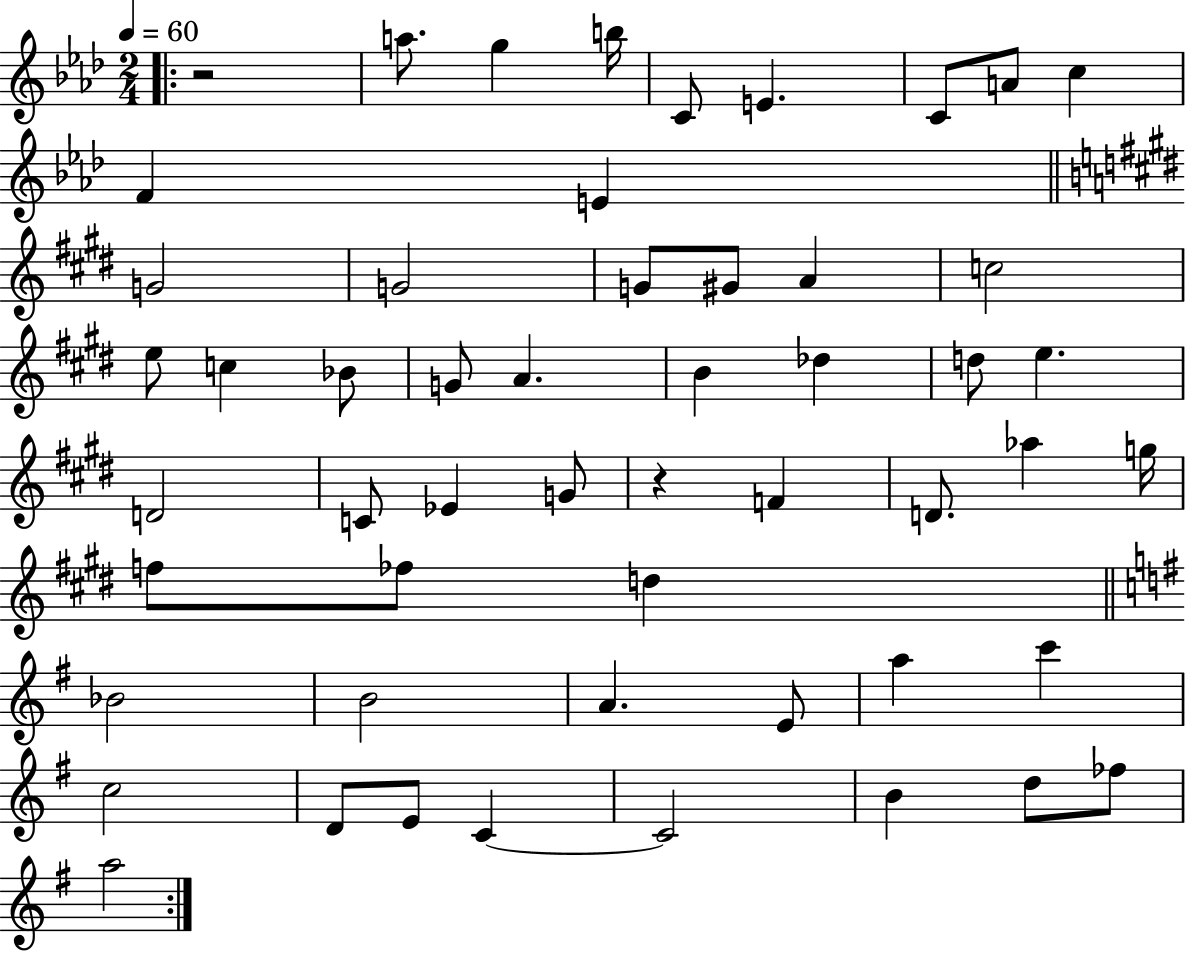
R/h A5/e. G5/q B5/s C4/e E4/q. C4/e A4/e C5/q F4/q E4/q G4/h G4/h G4/e G#4/e A4/q C5/h E5/e C5/q Bb4/e G4/e A4/q. B4/q Db5/q D5/e E5/q. D4/h C4/e Eb4/q G4/e R/q F4/q D4/e. Ab5/q G5/s F5/e Fb5/e D5/q Bb4/h B4/h A4/q. E4/e A5/q C6/q C5/h D4/e E4/e C4/q C4/h B4/q D5/e Fb5/e A5/h